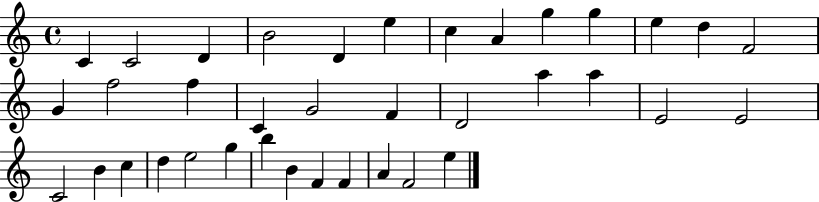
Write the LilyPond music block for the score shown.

{
  \clef treble
  \time 4/4
  \defaultTimeSignature
  \key c \major
  c'4 c'2 d'4 | b'2 d'4 e''4 | c''4 a'4 g''4 g''4 | e''4 d''4 f'2 | \break g'4 f''2 f''4 | c'4 g'2 f'4 | d'2 a''4 a''4 | e'2 e'2 | \break c'2 b'4 c''4 | d''4 e''2 g''4 | b''4 b'4 f'4 f'4 | a'4 f'2 e''4 | \break \bar "|."
}